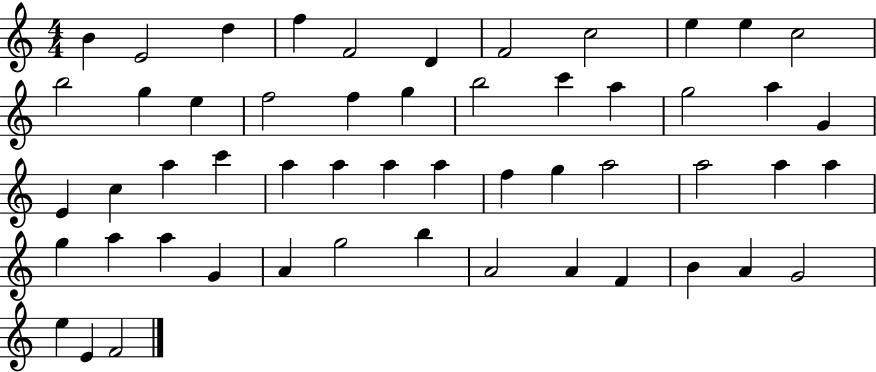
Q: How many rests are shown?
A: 0